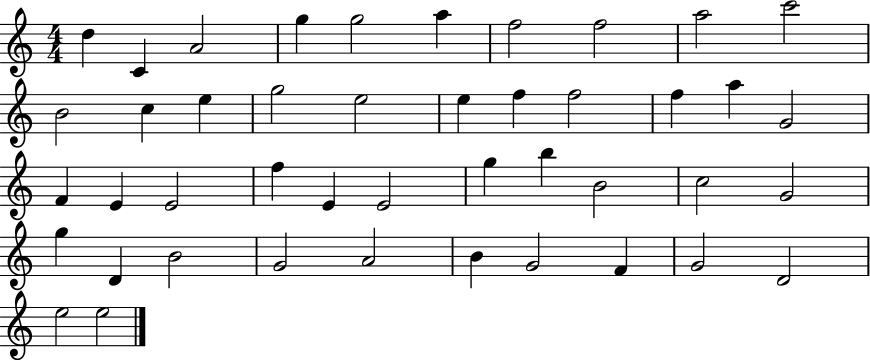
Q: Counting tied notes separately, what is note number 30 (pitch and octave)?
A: B4